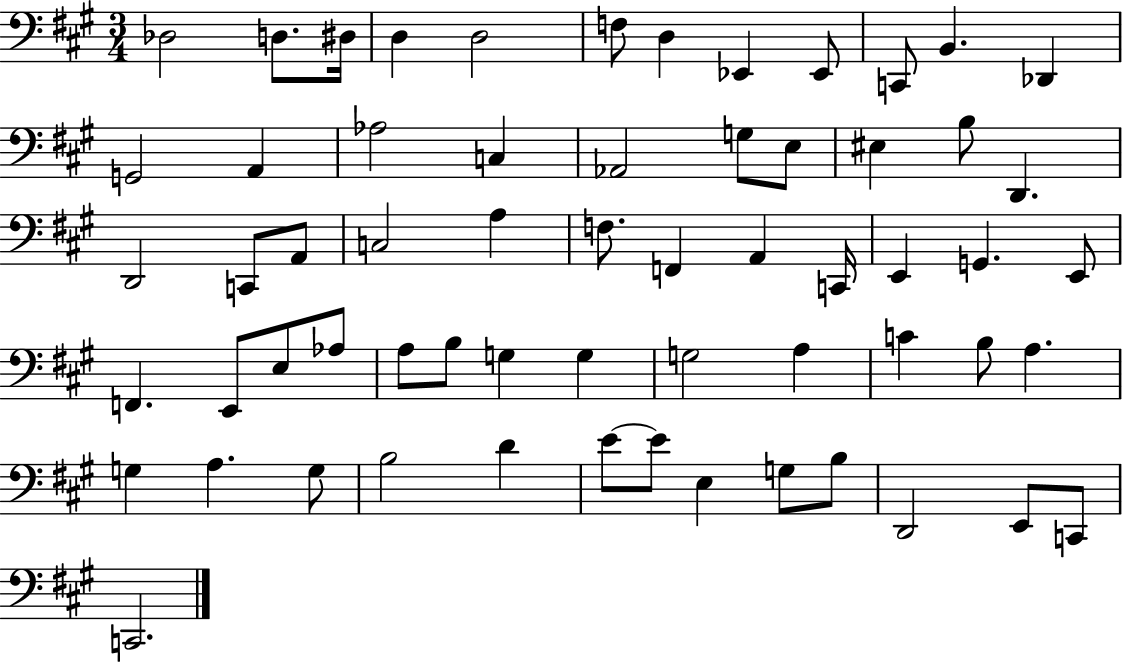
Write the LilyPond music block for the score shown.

{
  \clef bass
  \numericTimeSignature
  \time 3/4
  \key a \major
  des2 d8. dis16 | d4 d2 | f8 d4 ees,4 ees,8 | c,8 b,4. des,4 | \break g,2 a,4 | aes2 c4 | aes,2 g8 e8 | eis4 b8 d,4. | \break d,2 c,8 a,8 | c2 a4 | f8. f,4 a,4 c,16 | e,4 g,4. e,8 | \break f,4. e,8 e8 aes8 | a8 b8 g4 g4 | g2 a4 | c'4 b8 a4. | \break g4 a4. g8 | b2 d'4 | e'8~ e'8 e4 g8 b8 | d,2 e,8 c,8 | \break c,2. | \bar "|."
}